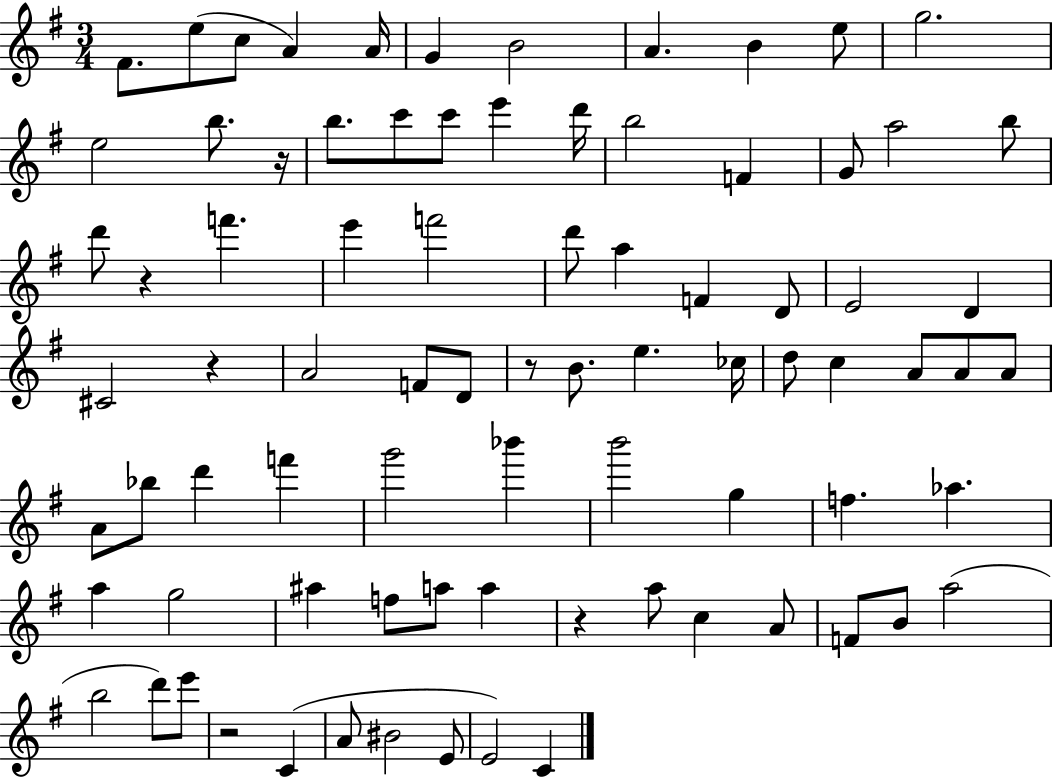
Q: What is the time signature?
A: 3/4